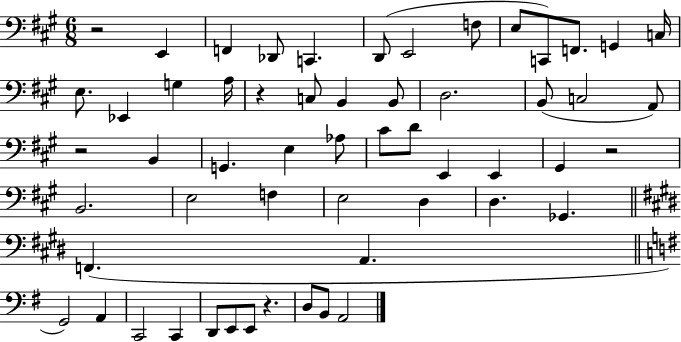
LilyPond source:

{
  \clef bass
  \numericTimeSignature
  \time 6/8
  \key a \major
  r2 e,4 | f,4 des,8 c,4. | d,8( e,2 f8 | e8 c,8) f,8. g,4 c16 | \break e8. ees,4 g4 a16 | r4 c8 b,4 b,8 | d2. | b,8( c2 a,8) | \break r2 b,4 | g,4. e4 aes8 | cis'8 d'8 e,4 e,4 | gis,4 r2 | \break b,2. | e2 f4 | e2 d4 | d4. ges,4. | \break \bar "||" \break \key e \major f,4.( a,4. | \bar "||" \break \key g \major g,2) a,4 | c,2 c,4 | d,8 e,8 e,8 r4. | d8 b,8 a,2 | \break \bar "|."
}